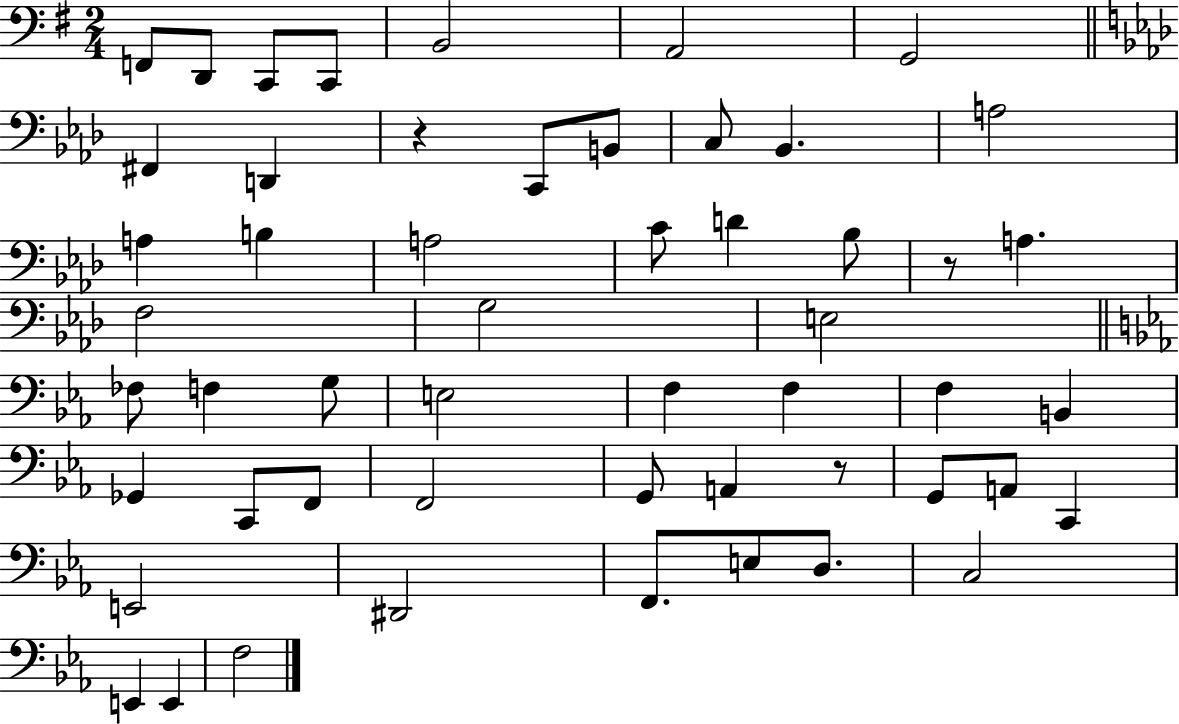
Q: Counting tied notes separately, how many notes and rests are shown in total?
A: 53